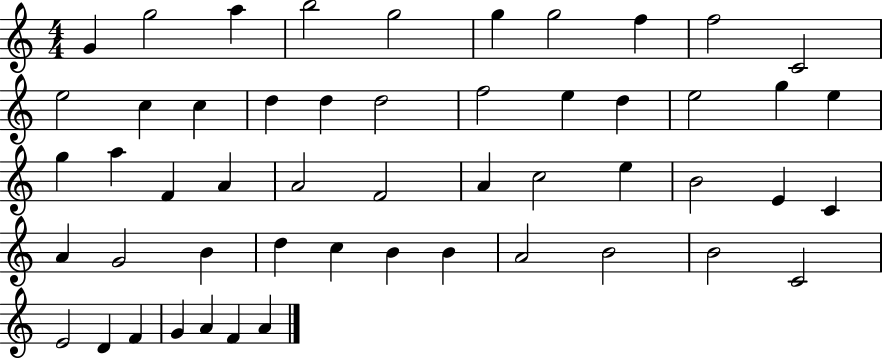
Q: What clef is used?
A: treble